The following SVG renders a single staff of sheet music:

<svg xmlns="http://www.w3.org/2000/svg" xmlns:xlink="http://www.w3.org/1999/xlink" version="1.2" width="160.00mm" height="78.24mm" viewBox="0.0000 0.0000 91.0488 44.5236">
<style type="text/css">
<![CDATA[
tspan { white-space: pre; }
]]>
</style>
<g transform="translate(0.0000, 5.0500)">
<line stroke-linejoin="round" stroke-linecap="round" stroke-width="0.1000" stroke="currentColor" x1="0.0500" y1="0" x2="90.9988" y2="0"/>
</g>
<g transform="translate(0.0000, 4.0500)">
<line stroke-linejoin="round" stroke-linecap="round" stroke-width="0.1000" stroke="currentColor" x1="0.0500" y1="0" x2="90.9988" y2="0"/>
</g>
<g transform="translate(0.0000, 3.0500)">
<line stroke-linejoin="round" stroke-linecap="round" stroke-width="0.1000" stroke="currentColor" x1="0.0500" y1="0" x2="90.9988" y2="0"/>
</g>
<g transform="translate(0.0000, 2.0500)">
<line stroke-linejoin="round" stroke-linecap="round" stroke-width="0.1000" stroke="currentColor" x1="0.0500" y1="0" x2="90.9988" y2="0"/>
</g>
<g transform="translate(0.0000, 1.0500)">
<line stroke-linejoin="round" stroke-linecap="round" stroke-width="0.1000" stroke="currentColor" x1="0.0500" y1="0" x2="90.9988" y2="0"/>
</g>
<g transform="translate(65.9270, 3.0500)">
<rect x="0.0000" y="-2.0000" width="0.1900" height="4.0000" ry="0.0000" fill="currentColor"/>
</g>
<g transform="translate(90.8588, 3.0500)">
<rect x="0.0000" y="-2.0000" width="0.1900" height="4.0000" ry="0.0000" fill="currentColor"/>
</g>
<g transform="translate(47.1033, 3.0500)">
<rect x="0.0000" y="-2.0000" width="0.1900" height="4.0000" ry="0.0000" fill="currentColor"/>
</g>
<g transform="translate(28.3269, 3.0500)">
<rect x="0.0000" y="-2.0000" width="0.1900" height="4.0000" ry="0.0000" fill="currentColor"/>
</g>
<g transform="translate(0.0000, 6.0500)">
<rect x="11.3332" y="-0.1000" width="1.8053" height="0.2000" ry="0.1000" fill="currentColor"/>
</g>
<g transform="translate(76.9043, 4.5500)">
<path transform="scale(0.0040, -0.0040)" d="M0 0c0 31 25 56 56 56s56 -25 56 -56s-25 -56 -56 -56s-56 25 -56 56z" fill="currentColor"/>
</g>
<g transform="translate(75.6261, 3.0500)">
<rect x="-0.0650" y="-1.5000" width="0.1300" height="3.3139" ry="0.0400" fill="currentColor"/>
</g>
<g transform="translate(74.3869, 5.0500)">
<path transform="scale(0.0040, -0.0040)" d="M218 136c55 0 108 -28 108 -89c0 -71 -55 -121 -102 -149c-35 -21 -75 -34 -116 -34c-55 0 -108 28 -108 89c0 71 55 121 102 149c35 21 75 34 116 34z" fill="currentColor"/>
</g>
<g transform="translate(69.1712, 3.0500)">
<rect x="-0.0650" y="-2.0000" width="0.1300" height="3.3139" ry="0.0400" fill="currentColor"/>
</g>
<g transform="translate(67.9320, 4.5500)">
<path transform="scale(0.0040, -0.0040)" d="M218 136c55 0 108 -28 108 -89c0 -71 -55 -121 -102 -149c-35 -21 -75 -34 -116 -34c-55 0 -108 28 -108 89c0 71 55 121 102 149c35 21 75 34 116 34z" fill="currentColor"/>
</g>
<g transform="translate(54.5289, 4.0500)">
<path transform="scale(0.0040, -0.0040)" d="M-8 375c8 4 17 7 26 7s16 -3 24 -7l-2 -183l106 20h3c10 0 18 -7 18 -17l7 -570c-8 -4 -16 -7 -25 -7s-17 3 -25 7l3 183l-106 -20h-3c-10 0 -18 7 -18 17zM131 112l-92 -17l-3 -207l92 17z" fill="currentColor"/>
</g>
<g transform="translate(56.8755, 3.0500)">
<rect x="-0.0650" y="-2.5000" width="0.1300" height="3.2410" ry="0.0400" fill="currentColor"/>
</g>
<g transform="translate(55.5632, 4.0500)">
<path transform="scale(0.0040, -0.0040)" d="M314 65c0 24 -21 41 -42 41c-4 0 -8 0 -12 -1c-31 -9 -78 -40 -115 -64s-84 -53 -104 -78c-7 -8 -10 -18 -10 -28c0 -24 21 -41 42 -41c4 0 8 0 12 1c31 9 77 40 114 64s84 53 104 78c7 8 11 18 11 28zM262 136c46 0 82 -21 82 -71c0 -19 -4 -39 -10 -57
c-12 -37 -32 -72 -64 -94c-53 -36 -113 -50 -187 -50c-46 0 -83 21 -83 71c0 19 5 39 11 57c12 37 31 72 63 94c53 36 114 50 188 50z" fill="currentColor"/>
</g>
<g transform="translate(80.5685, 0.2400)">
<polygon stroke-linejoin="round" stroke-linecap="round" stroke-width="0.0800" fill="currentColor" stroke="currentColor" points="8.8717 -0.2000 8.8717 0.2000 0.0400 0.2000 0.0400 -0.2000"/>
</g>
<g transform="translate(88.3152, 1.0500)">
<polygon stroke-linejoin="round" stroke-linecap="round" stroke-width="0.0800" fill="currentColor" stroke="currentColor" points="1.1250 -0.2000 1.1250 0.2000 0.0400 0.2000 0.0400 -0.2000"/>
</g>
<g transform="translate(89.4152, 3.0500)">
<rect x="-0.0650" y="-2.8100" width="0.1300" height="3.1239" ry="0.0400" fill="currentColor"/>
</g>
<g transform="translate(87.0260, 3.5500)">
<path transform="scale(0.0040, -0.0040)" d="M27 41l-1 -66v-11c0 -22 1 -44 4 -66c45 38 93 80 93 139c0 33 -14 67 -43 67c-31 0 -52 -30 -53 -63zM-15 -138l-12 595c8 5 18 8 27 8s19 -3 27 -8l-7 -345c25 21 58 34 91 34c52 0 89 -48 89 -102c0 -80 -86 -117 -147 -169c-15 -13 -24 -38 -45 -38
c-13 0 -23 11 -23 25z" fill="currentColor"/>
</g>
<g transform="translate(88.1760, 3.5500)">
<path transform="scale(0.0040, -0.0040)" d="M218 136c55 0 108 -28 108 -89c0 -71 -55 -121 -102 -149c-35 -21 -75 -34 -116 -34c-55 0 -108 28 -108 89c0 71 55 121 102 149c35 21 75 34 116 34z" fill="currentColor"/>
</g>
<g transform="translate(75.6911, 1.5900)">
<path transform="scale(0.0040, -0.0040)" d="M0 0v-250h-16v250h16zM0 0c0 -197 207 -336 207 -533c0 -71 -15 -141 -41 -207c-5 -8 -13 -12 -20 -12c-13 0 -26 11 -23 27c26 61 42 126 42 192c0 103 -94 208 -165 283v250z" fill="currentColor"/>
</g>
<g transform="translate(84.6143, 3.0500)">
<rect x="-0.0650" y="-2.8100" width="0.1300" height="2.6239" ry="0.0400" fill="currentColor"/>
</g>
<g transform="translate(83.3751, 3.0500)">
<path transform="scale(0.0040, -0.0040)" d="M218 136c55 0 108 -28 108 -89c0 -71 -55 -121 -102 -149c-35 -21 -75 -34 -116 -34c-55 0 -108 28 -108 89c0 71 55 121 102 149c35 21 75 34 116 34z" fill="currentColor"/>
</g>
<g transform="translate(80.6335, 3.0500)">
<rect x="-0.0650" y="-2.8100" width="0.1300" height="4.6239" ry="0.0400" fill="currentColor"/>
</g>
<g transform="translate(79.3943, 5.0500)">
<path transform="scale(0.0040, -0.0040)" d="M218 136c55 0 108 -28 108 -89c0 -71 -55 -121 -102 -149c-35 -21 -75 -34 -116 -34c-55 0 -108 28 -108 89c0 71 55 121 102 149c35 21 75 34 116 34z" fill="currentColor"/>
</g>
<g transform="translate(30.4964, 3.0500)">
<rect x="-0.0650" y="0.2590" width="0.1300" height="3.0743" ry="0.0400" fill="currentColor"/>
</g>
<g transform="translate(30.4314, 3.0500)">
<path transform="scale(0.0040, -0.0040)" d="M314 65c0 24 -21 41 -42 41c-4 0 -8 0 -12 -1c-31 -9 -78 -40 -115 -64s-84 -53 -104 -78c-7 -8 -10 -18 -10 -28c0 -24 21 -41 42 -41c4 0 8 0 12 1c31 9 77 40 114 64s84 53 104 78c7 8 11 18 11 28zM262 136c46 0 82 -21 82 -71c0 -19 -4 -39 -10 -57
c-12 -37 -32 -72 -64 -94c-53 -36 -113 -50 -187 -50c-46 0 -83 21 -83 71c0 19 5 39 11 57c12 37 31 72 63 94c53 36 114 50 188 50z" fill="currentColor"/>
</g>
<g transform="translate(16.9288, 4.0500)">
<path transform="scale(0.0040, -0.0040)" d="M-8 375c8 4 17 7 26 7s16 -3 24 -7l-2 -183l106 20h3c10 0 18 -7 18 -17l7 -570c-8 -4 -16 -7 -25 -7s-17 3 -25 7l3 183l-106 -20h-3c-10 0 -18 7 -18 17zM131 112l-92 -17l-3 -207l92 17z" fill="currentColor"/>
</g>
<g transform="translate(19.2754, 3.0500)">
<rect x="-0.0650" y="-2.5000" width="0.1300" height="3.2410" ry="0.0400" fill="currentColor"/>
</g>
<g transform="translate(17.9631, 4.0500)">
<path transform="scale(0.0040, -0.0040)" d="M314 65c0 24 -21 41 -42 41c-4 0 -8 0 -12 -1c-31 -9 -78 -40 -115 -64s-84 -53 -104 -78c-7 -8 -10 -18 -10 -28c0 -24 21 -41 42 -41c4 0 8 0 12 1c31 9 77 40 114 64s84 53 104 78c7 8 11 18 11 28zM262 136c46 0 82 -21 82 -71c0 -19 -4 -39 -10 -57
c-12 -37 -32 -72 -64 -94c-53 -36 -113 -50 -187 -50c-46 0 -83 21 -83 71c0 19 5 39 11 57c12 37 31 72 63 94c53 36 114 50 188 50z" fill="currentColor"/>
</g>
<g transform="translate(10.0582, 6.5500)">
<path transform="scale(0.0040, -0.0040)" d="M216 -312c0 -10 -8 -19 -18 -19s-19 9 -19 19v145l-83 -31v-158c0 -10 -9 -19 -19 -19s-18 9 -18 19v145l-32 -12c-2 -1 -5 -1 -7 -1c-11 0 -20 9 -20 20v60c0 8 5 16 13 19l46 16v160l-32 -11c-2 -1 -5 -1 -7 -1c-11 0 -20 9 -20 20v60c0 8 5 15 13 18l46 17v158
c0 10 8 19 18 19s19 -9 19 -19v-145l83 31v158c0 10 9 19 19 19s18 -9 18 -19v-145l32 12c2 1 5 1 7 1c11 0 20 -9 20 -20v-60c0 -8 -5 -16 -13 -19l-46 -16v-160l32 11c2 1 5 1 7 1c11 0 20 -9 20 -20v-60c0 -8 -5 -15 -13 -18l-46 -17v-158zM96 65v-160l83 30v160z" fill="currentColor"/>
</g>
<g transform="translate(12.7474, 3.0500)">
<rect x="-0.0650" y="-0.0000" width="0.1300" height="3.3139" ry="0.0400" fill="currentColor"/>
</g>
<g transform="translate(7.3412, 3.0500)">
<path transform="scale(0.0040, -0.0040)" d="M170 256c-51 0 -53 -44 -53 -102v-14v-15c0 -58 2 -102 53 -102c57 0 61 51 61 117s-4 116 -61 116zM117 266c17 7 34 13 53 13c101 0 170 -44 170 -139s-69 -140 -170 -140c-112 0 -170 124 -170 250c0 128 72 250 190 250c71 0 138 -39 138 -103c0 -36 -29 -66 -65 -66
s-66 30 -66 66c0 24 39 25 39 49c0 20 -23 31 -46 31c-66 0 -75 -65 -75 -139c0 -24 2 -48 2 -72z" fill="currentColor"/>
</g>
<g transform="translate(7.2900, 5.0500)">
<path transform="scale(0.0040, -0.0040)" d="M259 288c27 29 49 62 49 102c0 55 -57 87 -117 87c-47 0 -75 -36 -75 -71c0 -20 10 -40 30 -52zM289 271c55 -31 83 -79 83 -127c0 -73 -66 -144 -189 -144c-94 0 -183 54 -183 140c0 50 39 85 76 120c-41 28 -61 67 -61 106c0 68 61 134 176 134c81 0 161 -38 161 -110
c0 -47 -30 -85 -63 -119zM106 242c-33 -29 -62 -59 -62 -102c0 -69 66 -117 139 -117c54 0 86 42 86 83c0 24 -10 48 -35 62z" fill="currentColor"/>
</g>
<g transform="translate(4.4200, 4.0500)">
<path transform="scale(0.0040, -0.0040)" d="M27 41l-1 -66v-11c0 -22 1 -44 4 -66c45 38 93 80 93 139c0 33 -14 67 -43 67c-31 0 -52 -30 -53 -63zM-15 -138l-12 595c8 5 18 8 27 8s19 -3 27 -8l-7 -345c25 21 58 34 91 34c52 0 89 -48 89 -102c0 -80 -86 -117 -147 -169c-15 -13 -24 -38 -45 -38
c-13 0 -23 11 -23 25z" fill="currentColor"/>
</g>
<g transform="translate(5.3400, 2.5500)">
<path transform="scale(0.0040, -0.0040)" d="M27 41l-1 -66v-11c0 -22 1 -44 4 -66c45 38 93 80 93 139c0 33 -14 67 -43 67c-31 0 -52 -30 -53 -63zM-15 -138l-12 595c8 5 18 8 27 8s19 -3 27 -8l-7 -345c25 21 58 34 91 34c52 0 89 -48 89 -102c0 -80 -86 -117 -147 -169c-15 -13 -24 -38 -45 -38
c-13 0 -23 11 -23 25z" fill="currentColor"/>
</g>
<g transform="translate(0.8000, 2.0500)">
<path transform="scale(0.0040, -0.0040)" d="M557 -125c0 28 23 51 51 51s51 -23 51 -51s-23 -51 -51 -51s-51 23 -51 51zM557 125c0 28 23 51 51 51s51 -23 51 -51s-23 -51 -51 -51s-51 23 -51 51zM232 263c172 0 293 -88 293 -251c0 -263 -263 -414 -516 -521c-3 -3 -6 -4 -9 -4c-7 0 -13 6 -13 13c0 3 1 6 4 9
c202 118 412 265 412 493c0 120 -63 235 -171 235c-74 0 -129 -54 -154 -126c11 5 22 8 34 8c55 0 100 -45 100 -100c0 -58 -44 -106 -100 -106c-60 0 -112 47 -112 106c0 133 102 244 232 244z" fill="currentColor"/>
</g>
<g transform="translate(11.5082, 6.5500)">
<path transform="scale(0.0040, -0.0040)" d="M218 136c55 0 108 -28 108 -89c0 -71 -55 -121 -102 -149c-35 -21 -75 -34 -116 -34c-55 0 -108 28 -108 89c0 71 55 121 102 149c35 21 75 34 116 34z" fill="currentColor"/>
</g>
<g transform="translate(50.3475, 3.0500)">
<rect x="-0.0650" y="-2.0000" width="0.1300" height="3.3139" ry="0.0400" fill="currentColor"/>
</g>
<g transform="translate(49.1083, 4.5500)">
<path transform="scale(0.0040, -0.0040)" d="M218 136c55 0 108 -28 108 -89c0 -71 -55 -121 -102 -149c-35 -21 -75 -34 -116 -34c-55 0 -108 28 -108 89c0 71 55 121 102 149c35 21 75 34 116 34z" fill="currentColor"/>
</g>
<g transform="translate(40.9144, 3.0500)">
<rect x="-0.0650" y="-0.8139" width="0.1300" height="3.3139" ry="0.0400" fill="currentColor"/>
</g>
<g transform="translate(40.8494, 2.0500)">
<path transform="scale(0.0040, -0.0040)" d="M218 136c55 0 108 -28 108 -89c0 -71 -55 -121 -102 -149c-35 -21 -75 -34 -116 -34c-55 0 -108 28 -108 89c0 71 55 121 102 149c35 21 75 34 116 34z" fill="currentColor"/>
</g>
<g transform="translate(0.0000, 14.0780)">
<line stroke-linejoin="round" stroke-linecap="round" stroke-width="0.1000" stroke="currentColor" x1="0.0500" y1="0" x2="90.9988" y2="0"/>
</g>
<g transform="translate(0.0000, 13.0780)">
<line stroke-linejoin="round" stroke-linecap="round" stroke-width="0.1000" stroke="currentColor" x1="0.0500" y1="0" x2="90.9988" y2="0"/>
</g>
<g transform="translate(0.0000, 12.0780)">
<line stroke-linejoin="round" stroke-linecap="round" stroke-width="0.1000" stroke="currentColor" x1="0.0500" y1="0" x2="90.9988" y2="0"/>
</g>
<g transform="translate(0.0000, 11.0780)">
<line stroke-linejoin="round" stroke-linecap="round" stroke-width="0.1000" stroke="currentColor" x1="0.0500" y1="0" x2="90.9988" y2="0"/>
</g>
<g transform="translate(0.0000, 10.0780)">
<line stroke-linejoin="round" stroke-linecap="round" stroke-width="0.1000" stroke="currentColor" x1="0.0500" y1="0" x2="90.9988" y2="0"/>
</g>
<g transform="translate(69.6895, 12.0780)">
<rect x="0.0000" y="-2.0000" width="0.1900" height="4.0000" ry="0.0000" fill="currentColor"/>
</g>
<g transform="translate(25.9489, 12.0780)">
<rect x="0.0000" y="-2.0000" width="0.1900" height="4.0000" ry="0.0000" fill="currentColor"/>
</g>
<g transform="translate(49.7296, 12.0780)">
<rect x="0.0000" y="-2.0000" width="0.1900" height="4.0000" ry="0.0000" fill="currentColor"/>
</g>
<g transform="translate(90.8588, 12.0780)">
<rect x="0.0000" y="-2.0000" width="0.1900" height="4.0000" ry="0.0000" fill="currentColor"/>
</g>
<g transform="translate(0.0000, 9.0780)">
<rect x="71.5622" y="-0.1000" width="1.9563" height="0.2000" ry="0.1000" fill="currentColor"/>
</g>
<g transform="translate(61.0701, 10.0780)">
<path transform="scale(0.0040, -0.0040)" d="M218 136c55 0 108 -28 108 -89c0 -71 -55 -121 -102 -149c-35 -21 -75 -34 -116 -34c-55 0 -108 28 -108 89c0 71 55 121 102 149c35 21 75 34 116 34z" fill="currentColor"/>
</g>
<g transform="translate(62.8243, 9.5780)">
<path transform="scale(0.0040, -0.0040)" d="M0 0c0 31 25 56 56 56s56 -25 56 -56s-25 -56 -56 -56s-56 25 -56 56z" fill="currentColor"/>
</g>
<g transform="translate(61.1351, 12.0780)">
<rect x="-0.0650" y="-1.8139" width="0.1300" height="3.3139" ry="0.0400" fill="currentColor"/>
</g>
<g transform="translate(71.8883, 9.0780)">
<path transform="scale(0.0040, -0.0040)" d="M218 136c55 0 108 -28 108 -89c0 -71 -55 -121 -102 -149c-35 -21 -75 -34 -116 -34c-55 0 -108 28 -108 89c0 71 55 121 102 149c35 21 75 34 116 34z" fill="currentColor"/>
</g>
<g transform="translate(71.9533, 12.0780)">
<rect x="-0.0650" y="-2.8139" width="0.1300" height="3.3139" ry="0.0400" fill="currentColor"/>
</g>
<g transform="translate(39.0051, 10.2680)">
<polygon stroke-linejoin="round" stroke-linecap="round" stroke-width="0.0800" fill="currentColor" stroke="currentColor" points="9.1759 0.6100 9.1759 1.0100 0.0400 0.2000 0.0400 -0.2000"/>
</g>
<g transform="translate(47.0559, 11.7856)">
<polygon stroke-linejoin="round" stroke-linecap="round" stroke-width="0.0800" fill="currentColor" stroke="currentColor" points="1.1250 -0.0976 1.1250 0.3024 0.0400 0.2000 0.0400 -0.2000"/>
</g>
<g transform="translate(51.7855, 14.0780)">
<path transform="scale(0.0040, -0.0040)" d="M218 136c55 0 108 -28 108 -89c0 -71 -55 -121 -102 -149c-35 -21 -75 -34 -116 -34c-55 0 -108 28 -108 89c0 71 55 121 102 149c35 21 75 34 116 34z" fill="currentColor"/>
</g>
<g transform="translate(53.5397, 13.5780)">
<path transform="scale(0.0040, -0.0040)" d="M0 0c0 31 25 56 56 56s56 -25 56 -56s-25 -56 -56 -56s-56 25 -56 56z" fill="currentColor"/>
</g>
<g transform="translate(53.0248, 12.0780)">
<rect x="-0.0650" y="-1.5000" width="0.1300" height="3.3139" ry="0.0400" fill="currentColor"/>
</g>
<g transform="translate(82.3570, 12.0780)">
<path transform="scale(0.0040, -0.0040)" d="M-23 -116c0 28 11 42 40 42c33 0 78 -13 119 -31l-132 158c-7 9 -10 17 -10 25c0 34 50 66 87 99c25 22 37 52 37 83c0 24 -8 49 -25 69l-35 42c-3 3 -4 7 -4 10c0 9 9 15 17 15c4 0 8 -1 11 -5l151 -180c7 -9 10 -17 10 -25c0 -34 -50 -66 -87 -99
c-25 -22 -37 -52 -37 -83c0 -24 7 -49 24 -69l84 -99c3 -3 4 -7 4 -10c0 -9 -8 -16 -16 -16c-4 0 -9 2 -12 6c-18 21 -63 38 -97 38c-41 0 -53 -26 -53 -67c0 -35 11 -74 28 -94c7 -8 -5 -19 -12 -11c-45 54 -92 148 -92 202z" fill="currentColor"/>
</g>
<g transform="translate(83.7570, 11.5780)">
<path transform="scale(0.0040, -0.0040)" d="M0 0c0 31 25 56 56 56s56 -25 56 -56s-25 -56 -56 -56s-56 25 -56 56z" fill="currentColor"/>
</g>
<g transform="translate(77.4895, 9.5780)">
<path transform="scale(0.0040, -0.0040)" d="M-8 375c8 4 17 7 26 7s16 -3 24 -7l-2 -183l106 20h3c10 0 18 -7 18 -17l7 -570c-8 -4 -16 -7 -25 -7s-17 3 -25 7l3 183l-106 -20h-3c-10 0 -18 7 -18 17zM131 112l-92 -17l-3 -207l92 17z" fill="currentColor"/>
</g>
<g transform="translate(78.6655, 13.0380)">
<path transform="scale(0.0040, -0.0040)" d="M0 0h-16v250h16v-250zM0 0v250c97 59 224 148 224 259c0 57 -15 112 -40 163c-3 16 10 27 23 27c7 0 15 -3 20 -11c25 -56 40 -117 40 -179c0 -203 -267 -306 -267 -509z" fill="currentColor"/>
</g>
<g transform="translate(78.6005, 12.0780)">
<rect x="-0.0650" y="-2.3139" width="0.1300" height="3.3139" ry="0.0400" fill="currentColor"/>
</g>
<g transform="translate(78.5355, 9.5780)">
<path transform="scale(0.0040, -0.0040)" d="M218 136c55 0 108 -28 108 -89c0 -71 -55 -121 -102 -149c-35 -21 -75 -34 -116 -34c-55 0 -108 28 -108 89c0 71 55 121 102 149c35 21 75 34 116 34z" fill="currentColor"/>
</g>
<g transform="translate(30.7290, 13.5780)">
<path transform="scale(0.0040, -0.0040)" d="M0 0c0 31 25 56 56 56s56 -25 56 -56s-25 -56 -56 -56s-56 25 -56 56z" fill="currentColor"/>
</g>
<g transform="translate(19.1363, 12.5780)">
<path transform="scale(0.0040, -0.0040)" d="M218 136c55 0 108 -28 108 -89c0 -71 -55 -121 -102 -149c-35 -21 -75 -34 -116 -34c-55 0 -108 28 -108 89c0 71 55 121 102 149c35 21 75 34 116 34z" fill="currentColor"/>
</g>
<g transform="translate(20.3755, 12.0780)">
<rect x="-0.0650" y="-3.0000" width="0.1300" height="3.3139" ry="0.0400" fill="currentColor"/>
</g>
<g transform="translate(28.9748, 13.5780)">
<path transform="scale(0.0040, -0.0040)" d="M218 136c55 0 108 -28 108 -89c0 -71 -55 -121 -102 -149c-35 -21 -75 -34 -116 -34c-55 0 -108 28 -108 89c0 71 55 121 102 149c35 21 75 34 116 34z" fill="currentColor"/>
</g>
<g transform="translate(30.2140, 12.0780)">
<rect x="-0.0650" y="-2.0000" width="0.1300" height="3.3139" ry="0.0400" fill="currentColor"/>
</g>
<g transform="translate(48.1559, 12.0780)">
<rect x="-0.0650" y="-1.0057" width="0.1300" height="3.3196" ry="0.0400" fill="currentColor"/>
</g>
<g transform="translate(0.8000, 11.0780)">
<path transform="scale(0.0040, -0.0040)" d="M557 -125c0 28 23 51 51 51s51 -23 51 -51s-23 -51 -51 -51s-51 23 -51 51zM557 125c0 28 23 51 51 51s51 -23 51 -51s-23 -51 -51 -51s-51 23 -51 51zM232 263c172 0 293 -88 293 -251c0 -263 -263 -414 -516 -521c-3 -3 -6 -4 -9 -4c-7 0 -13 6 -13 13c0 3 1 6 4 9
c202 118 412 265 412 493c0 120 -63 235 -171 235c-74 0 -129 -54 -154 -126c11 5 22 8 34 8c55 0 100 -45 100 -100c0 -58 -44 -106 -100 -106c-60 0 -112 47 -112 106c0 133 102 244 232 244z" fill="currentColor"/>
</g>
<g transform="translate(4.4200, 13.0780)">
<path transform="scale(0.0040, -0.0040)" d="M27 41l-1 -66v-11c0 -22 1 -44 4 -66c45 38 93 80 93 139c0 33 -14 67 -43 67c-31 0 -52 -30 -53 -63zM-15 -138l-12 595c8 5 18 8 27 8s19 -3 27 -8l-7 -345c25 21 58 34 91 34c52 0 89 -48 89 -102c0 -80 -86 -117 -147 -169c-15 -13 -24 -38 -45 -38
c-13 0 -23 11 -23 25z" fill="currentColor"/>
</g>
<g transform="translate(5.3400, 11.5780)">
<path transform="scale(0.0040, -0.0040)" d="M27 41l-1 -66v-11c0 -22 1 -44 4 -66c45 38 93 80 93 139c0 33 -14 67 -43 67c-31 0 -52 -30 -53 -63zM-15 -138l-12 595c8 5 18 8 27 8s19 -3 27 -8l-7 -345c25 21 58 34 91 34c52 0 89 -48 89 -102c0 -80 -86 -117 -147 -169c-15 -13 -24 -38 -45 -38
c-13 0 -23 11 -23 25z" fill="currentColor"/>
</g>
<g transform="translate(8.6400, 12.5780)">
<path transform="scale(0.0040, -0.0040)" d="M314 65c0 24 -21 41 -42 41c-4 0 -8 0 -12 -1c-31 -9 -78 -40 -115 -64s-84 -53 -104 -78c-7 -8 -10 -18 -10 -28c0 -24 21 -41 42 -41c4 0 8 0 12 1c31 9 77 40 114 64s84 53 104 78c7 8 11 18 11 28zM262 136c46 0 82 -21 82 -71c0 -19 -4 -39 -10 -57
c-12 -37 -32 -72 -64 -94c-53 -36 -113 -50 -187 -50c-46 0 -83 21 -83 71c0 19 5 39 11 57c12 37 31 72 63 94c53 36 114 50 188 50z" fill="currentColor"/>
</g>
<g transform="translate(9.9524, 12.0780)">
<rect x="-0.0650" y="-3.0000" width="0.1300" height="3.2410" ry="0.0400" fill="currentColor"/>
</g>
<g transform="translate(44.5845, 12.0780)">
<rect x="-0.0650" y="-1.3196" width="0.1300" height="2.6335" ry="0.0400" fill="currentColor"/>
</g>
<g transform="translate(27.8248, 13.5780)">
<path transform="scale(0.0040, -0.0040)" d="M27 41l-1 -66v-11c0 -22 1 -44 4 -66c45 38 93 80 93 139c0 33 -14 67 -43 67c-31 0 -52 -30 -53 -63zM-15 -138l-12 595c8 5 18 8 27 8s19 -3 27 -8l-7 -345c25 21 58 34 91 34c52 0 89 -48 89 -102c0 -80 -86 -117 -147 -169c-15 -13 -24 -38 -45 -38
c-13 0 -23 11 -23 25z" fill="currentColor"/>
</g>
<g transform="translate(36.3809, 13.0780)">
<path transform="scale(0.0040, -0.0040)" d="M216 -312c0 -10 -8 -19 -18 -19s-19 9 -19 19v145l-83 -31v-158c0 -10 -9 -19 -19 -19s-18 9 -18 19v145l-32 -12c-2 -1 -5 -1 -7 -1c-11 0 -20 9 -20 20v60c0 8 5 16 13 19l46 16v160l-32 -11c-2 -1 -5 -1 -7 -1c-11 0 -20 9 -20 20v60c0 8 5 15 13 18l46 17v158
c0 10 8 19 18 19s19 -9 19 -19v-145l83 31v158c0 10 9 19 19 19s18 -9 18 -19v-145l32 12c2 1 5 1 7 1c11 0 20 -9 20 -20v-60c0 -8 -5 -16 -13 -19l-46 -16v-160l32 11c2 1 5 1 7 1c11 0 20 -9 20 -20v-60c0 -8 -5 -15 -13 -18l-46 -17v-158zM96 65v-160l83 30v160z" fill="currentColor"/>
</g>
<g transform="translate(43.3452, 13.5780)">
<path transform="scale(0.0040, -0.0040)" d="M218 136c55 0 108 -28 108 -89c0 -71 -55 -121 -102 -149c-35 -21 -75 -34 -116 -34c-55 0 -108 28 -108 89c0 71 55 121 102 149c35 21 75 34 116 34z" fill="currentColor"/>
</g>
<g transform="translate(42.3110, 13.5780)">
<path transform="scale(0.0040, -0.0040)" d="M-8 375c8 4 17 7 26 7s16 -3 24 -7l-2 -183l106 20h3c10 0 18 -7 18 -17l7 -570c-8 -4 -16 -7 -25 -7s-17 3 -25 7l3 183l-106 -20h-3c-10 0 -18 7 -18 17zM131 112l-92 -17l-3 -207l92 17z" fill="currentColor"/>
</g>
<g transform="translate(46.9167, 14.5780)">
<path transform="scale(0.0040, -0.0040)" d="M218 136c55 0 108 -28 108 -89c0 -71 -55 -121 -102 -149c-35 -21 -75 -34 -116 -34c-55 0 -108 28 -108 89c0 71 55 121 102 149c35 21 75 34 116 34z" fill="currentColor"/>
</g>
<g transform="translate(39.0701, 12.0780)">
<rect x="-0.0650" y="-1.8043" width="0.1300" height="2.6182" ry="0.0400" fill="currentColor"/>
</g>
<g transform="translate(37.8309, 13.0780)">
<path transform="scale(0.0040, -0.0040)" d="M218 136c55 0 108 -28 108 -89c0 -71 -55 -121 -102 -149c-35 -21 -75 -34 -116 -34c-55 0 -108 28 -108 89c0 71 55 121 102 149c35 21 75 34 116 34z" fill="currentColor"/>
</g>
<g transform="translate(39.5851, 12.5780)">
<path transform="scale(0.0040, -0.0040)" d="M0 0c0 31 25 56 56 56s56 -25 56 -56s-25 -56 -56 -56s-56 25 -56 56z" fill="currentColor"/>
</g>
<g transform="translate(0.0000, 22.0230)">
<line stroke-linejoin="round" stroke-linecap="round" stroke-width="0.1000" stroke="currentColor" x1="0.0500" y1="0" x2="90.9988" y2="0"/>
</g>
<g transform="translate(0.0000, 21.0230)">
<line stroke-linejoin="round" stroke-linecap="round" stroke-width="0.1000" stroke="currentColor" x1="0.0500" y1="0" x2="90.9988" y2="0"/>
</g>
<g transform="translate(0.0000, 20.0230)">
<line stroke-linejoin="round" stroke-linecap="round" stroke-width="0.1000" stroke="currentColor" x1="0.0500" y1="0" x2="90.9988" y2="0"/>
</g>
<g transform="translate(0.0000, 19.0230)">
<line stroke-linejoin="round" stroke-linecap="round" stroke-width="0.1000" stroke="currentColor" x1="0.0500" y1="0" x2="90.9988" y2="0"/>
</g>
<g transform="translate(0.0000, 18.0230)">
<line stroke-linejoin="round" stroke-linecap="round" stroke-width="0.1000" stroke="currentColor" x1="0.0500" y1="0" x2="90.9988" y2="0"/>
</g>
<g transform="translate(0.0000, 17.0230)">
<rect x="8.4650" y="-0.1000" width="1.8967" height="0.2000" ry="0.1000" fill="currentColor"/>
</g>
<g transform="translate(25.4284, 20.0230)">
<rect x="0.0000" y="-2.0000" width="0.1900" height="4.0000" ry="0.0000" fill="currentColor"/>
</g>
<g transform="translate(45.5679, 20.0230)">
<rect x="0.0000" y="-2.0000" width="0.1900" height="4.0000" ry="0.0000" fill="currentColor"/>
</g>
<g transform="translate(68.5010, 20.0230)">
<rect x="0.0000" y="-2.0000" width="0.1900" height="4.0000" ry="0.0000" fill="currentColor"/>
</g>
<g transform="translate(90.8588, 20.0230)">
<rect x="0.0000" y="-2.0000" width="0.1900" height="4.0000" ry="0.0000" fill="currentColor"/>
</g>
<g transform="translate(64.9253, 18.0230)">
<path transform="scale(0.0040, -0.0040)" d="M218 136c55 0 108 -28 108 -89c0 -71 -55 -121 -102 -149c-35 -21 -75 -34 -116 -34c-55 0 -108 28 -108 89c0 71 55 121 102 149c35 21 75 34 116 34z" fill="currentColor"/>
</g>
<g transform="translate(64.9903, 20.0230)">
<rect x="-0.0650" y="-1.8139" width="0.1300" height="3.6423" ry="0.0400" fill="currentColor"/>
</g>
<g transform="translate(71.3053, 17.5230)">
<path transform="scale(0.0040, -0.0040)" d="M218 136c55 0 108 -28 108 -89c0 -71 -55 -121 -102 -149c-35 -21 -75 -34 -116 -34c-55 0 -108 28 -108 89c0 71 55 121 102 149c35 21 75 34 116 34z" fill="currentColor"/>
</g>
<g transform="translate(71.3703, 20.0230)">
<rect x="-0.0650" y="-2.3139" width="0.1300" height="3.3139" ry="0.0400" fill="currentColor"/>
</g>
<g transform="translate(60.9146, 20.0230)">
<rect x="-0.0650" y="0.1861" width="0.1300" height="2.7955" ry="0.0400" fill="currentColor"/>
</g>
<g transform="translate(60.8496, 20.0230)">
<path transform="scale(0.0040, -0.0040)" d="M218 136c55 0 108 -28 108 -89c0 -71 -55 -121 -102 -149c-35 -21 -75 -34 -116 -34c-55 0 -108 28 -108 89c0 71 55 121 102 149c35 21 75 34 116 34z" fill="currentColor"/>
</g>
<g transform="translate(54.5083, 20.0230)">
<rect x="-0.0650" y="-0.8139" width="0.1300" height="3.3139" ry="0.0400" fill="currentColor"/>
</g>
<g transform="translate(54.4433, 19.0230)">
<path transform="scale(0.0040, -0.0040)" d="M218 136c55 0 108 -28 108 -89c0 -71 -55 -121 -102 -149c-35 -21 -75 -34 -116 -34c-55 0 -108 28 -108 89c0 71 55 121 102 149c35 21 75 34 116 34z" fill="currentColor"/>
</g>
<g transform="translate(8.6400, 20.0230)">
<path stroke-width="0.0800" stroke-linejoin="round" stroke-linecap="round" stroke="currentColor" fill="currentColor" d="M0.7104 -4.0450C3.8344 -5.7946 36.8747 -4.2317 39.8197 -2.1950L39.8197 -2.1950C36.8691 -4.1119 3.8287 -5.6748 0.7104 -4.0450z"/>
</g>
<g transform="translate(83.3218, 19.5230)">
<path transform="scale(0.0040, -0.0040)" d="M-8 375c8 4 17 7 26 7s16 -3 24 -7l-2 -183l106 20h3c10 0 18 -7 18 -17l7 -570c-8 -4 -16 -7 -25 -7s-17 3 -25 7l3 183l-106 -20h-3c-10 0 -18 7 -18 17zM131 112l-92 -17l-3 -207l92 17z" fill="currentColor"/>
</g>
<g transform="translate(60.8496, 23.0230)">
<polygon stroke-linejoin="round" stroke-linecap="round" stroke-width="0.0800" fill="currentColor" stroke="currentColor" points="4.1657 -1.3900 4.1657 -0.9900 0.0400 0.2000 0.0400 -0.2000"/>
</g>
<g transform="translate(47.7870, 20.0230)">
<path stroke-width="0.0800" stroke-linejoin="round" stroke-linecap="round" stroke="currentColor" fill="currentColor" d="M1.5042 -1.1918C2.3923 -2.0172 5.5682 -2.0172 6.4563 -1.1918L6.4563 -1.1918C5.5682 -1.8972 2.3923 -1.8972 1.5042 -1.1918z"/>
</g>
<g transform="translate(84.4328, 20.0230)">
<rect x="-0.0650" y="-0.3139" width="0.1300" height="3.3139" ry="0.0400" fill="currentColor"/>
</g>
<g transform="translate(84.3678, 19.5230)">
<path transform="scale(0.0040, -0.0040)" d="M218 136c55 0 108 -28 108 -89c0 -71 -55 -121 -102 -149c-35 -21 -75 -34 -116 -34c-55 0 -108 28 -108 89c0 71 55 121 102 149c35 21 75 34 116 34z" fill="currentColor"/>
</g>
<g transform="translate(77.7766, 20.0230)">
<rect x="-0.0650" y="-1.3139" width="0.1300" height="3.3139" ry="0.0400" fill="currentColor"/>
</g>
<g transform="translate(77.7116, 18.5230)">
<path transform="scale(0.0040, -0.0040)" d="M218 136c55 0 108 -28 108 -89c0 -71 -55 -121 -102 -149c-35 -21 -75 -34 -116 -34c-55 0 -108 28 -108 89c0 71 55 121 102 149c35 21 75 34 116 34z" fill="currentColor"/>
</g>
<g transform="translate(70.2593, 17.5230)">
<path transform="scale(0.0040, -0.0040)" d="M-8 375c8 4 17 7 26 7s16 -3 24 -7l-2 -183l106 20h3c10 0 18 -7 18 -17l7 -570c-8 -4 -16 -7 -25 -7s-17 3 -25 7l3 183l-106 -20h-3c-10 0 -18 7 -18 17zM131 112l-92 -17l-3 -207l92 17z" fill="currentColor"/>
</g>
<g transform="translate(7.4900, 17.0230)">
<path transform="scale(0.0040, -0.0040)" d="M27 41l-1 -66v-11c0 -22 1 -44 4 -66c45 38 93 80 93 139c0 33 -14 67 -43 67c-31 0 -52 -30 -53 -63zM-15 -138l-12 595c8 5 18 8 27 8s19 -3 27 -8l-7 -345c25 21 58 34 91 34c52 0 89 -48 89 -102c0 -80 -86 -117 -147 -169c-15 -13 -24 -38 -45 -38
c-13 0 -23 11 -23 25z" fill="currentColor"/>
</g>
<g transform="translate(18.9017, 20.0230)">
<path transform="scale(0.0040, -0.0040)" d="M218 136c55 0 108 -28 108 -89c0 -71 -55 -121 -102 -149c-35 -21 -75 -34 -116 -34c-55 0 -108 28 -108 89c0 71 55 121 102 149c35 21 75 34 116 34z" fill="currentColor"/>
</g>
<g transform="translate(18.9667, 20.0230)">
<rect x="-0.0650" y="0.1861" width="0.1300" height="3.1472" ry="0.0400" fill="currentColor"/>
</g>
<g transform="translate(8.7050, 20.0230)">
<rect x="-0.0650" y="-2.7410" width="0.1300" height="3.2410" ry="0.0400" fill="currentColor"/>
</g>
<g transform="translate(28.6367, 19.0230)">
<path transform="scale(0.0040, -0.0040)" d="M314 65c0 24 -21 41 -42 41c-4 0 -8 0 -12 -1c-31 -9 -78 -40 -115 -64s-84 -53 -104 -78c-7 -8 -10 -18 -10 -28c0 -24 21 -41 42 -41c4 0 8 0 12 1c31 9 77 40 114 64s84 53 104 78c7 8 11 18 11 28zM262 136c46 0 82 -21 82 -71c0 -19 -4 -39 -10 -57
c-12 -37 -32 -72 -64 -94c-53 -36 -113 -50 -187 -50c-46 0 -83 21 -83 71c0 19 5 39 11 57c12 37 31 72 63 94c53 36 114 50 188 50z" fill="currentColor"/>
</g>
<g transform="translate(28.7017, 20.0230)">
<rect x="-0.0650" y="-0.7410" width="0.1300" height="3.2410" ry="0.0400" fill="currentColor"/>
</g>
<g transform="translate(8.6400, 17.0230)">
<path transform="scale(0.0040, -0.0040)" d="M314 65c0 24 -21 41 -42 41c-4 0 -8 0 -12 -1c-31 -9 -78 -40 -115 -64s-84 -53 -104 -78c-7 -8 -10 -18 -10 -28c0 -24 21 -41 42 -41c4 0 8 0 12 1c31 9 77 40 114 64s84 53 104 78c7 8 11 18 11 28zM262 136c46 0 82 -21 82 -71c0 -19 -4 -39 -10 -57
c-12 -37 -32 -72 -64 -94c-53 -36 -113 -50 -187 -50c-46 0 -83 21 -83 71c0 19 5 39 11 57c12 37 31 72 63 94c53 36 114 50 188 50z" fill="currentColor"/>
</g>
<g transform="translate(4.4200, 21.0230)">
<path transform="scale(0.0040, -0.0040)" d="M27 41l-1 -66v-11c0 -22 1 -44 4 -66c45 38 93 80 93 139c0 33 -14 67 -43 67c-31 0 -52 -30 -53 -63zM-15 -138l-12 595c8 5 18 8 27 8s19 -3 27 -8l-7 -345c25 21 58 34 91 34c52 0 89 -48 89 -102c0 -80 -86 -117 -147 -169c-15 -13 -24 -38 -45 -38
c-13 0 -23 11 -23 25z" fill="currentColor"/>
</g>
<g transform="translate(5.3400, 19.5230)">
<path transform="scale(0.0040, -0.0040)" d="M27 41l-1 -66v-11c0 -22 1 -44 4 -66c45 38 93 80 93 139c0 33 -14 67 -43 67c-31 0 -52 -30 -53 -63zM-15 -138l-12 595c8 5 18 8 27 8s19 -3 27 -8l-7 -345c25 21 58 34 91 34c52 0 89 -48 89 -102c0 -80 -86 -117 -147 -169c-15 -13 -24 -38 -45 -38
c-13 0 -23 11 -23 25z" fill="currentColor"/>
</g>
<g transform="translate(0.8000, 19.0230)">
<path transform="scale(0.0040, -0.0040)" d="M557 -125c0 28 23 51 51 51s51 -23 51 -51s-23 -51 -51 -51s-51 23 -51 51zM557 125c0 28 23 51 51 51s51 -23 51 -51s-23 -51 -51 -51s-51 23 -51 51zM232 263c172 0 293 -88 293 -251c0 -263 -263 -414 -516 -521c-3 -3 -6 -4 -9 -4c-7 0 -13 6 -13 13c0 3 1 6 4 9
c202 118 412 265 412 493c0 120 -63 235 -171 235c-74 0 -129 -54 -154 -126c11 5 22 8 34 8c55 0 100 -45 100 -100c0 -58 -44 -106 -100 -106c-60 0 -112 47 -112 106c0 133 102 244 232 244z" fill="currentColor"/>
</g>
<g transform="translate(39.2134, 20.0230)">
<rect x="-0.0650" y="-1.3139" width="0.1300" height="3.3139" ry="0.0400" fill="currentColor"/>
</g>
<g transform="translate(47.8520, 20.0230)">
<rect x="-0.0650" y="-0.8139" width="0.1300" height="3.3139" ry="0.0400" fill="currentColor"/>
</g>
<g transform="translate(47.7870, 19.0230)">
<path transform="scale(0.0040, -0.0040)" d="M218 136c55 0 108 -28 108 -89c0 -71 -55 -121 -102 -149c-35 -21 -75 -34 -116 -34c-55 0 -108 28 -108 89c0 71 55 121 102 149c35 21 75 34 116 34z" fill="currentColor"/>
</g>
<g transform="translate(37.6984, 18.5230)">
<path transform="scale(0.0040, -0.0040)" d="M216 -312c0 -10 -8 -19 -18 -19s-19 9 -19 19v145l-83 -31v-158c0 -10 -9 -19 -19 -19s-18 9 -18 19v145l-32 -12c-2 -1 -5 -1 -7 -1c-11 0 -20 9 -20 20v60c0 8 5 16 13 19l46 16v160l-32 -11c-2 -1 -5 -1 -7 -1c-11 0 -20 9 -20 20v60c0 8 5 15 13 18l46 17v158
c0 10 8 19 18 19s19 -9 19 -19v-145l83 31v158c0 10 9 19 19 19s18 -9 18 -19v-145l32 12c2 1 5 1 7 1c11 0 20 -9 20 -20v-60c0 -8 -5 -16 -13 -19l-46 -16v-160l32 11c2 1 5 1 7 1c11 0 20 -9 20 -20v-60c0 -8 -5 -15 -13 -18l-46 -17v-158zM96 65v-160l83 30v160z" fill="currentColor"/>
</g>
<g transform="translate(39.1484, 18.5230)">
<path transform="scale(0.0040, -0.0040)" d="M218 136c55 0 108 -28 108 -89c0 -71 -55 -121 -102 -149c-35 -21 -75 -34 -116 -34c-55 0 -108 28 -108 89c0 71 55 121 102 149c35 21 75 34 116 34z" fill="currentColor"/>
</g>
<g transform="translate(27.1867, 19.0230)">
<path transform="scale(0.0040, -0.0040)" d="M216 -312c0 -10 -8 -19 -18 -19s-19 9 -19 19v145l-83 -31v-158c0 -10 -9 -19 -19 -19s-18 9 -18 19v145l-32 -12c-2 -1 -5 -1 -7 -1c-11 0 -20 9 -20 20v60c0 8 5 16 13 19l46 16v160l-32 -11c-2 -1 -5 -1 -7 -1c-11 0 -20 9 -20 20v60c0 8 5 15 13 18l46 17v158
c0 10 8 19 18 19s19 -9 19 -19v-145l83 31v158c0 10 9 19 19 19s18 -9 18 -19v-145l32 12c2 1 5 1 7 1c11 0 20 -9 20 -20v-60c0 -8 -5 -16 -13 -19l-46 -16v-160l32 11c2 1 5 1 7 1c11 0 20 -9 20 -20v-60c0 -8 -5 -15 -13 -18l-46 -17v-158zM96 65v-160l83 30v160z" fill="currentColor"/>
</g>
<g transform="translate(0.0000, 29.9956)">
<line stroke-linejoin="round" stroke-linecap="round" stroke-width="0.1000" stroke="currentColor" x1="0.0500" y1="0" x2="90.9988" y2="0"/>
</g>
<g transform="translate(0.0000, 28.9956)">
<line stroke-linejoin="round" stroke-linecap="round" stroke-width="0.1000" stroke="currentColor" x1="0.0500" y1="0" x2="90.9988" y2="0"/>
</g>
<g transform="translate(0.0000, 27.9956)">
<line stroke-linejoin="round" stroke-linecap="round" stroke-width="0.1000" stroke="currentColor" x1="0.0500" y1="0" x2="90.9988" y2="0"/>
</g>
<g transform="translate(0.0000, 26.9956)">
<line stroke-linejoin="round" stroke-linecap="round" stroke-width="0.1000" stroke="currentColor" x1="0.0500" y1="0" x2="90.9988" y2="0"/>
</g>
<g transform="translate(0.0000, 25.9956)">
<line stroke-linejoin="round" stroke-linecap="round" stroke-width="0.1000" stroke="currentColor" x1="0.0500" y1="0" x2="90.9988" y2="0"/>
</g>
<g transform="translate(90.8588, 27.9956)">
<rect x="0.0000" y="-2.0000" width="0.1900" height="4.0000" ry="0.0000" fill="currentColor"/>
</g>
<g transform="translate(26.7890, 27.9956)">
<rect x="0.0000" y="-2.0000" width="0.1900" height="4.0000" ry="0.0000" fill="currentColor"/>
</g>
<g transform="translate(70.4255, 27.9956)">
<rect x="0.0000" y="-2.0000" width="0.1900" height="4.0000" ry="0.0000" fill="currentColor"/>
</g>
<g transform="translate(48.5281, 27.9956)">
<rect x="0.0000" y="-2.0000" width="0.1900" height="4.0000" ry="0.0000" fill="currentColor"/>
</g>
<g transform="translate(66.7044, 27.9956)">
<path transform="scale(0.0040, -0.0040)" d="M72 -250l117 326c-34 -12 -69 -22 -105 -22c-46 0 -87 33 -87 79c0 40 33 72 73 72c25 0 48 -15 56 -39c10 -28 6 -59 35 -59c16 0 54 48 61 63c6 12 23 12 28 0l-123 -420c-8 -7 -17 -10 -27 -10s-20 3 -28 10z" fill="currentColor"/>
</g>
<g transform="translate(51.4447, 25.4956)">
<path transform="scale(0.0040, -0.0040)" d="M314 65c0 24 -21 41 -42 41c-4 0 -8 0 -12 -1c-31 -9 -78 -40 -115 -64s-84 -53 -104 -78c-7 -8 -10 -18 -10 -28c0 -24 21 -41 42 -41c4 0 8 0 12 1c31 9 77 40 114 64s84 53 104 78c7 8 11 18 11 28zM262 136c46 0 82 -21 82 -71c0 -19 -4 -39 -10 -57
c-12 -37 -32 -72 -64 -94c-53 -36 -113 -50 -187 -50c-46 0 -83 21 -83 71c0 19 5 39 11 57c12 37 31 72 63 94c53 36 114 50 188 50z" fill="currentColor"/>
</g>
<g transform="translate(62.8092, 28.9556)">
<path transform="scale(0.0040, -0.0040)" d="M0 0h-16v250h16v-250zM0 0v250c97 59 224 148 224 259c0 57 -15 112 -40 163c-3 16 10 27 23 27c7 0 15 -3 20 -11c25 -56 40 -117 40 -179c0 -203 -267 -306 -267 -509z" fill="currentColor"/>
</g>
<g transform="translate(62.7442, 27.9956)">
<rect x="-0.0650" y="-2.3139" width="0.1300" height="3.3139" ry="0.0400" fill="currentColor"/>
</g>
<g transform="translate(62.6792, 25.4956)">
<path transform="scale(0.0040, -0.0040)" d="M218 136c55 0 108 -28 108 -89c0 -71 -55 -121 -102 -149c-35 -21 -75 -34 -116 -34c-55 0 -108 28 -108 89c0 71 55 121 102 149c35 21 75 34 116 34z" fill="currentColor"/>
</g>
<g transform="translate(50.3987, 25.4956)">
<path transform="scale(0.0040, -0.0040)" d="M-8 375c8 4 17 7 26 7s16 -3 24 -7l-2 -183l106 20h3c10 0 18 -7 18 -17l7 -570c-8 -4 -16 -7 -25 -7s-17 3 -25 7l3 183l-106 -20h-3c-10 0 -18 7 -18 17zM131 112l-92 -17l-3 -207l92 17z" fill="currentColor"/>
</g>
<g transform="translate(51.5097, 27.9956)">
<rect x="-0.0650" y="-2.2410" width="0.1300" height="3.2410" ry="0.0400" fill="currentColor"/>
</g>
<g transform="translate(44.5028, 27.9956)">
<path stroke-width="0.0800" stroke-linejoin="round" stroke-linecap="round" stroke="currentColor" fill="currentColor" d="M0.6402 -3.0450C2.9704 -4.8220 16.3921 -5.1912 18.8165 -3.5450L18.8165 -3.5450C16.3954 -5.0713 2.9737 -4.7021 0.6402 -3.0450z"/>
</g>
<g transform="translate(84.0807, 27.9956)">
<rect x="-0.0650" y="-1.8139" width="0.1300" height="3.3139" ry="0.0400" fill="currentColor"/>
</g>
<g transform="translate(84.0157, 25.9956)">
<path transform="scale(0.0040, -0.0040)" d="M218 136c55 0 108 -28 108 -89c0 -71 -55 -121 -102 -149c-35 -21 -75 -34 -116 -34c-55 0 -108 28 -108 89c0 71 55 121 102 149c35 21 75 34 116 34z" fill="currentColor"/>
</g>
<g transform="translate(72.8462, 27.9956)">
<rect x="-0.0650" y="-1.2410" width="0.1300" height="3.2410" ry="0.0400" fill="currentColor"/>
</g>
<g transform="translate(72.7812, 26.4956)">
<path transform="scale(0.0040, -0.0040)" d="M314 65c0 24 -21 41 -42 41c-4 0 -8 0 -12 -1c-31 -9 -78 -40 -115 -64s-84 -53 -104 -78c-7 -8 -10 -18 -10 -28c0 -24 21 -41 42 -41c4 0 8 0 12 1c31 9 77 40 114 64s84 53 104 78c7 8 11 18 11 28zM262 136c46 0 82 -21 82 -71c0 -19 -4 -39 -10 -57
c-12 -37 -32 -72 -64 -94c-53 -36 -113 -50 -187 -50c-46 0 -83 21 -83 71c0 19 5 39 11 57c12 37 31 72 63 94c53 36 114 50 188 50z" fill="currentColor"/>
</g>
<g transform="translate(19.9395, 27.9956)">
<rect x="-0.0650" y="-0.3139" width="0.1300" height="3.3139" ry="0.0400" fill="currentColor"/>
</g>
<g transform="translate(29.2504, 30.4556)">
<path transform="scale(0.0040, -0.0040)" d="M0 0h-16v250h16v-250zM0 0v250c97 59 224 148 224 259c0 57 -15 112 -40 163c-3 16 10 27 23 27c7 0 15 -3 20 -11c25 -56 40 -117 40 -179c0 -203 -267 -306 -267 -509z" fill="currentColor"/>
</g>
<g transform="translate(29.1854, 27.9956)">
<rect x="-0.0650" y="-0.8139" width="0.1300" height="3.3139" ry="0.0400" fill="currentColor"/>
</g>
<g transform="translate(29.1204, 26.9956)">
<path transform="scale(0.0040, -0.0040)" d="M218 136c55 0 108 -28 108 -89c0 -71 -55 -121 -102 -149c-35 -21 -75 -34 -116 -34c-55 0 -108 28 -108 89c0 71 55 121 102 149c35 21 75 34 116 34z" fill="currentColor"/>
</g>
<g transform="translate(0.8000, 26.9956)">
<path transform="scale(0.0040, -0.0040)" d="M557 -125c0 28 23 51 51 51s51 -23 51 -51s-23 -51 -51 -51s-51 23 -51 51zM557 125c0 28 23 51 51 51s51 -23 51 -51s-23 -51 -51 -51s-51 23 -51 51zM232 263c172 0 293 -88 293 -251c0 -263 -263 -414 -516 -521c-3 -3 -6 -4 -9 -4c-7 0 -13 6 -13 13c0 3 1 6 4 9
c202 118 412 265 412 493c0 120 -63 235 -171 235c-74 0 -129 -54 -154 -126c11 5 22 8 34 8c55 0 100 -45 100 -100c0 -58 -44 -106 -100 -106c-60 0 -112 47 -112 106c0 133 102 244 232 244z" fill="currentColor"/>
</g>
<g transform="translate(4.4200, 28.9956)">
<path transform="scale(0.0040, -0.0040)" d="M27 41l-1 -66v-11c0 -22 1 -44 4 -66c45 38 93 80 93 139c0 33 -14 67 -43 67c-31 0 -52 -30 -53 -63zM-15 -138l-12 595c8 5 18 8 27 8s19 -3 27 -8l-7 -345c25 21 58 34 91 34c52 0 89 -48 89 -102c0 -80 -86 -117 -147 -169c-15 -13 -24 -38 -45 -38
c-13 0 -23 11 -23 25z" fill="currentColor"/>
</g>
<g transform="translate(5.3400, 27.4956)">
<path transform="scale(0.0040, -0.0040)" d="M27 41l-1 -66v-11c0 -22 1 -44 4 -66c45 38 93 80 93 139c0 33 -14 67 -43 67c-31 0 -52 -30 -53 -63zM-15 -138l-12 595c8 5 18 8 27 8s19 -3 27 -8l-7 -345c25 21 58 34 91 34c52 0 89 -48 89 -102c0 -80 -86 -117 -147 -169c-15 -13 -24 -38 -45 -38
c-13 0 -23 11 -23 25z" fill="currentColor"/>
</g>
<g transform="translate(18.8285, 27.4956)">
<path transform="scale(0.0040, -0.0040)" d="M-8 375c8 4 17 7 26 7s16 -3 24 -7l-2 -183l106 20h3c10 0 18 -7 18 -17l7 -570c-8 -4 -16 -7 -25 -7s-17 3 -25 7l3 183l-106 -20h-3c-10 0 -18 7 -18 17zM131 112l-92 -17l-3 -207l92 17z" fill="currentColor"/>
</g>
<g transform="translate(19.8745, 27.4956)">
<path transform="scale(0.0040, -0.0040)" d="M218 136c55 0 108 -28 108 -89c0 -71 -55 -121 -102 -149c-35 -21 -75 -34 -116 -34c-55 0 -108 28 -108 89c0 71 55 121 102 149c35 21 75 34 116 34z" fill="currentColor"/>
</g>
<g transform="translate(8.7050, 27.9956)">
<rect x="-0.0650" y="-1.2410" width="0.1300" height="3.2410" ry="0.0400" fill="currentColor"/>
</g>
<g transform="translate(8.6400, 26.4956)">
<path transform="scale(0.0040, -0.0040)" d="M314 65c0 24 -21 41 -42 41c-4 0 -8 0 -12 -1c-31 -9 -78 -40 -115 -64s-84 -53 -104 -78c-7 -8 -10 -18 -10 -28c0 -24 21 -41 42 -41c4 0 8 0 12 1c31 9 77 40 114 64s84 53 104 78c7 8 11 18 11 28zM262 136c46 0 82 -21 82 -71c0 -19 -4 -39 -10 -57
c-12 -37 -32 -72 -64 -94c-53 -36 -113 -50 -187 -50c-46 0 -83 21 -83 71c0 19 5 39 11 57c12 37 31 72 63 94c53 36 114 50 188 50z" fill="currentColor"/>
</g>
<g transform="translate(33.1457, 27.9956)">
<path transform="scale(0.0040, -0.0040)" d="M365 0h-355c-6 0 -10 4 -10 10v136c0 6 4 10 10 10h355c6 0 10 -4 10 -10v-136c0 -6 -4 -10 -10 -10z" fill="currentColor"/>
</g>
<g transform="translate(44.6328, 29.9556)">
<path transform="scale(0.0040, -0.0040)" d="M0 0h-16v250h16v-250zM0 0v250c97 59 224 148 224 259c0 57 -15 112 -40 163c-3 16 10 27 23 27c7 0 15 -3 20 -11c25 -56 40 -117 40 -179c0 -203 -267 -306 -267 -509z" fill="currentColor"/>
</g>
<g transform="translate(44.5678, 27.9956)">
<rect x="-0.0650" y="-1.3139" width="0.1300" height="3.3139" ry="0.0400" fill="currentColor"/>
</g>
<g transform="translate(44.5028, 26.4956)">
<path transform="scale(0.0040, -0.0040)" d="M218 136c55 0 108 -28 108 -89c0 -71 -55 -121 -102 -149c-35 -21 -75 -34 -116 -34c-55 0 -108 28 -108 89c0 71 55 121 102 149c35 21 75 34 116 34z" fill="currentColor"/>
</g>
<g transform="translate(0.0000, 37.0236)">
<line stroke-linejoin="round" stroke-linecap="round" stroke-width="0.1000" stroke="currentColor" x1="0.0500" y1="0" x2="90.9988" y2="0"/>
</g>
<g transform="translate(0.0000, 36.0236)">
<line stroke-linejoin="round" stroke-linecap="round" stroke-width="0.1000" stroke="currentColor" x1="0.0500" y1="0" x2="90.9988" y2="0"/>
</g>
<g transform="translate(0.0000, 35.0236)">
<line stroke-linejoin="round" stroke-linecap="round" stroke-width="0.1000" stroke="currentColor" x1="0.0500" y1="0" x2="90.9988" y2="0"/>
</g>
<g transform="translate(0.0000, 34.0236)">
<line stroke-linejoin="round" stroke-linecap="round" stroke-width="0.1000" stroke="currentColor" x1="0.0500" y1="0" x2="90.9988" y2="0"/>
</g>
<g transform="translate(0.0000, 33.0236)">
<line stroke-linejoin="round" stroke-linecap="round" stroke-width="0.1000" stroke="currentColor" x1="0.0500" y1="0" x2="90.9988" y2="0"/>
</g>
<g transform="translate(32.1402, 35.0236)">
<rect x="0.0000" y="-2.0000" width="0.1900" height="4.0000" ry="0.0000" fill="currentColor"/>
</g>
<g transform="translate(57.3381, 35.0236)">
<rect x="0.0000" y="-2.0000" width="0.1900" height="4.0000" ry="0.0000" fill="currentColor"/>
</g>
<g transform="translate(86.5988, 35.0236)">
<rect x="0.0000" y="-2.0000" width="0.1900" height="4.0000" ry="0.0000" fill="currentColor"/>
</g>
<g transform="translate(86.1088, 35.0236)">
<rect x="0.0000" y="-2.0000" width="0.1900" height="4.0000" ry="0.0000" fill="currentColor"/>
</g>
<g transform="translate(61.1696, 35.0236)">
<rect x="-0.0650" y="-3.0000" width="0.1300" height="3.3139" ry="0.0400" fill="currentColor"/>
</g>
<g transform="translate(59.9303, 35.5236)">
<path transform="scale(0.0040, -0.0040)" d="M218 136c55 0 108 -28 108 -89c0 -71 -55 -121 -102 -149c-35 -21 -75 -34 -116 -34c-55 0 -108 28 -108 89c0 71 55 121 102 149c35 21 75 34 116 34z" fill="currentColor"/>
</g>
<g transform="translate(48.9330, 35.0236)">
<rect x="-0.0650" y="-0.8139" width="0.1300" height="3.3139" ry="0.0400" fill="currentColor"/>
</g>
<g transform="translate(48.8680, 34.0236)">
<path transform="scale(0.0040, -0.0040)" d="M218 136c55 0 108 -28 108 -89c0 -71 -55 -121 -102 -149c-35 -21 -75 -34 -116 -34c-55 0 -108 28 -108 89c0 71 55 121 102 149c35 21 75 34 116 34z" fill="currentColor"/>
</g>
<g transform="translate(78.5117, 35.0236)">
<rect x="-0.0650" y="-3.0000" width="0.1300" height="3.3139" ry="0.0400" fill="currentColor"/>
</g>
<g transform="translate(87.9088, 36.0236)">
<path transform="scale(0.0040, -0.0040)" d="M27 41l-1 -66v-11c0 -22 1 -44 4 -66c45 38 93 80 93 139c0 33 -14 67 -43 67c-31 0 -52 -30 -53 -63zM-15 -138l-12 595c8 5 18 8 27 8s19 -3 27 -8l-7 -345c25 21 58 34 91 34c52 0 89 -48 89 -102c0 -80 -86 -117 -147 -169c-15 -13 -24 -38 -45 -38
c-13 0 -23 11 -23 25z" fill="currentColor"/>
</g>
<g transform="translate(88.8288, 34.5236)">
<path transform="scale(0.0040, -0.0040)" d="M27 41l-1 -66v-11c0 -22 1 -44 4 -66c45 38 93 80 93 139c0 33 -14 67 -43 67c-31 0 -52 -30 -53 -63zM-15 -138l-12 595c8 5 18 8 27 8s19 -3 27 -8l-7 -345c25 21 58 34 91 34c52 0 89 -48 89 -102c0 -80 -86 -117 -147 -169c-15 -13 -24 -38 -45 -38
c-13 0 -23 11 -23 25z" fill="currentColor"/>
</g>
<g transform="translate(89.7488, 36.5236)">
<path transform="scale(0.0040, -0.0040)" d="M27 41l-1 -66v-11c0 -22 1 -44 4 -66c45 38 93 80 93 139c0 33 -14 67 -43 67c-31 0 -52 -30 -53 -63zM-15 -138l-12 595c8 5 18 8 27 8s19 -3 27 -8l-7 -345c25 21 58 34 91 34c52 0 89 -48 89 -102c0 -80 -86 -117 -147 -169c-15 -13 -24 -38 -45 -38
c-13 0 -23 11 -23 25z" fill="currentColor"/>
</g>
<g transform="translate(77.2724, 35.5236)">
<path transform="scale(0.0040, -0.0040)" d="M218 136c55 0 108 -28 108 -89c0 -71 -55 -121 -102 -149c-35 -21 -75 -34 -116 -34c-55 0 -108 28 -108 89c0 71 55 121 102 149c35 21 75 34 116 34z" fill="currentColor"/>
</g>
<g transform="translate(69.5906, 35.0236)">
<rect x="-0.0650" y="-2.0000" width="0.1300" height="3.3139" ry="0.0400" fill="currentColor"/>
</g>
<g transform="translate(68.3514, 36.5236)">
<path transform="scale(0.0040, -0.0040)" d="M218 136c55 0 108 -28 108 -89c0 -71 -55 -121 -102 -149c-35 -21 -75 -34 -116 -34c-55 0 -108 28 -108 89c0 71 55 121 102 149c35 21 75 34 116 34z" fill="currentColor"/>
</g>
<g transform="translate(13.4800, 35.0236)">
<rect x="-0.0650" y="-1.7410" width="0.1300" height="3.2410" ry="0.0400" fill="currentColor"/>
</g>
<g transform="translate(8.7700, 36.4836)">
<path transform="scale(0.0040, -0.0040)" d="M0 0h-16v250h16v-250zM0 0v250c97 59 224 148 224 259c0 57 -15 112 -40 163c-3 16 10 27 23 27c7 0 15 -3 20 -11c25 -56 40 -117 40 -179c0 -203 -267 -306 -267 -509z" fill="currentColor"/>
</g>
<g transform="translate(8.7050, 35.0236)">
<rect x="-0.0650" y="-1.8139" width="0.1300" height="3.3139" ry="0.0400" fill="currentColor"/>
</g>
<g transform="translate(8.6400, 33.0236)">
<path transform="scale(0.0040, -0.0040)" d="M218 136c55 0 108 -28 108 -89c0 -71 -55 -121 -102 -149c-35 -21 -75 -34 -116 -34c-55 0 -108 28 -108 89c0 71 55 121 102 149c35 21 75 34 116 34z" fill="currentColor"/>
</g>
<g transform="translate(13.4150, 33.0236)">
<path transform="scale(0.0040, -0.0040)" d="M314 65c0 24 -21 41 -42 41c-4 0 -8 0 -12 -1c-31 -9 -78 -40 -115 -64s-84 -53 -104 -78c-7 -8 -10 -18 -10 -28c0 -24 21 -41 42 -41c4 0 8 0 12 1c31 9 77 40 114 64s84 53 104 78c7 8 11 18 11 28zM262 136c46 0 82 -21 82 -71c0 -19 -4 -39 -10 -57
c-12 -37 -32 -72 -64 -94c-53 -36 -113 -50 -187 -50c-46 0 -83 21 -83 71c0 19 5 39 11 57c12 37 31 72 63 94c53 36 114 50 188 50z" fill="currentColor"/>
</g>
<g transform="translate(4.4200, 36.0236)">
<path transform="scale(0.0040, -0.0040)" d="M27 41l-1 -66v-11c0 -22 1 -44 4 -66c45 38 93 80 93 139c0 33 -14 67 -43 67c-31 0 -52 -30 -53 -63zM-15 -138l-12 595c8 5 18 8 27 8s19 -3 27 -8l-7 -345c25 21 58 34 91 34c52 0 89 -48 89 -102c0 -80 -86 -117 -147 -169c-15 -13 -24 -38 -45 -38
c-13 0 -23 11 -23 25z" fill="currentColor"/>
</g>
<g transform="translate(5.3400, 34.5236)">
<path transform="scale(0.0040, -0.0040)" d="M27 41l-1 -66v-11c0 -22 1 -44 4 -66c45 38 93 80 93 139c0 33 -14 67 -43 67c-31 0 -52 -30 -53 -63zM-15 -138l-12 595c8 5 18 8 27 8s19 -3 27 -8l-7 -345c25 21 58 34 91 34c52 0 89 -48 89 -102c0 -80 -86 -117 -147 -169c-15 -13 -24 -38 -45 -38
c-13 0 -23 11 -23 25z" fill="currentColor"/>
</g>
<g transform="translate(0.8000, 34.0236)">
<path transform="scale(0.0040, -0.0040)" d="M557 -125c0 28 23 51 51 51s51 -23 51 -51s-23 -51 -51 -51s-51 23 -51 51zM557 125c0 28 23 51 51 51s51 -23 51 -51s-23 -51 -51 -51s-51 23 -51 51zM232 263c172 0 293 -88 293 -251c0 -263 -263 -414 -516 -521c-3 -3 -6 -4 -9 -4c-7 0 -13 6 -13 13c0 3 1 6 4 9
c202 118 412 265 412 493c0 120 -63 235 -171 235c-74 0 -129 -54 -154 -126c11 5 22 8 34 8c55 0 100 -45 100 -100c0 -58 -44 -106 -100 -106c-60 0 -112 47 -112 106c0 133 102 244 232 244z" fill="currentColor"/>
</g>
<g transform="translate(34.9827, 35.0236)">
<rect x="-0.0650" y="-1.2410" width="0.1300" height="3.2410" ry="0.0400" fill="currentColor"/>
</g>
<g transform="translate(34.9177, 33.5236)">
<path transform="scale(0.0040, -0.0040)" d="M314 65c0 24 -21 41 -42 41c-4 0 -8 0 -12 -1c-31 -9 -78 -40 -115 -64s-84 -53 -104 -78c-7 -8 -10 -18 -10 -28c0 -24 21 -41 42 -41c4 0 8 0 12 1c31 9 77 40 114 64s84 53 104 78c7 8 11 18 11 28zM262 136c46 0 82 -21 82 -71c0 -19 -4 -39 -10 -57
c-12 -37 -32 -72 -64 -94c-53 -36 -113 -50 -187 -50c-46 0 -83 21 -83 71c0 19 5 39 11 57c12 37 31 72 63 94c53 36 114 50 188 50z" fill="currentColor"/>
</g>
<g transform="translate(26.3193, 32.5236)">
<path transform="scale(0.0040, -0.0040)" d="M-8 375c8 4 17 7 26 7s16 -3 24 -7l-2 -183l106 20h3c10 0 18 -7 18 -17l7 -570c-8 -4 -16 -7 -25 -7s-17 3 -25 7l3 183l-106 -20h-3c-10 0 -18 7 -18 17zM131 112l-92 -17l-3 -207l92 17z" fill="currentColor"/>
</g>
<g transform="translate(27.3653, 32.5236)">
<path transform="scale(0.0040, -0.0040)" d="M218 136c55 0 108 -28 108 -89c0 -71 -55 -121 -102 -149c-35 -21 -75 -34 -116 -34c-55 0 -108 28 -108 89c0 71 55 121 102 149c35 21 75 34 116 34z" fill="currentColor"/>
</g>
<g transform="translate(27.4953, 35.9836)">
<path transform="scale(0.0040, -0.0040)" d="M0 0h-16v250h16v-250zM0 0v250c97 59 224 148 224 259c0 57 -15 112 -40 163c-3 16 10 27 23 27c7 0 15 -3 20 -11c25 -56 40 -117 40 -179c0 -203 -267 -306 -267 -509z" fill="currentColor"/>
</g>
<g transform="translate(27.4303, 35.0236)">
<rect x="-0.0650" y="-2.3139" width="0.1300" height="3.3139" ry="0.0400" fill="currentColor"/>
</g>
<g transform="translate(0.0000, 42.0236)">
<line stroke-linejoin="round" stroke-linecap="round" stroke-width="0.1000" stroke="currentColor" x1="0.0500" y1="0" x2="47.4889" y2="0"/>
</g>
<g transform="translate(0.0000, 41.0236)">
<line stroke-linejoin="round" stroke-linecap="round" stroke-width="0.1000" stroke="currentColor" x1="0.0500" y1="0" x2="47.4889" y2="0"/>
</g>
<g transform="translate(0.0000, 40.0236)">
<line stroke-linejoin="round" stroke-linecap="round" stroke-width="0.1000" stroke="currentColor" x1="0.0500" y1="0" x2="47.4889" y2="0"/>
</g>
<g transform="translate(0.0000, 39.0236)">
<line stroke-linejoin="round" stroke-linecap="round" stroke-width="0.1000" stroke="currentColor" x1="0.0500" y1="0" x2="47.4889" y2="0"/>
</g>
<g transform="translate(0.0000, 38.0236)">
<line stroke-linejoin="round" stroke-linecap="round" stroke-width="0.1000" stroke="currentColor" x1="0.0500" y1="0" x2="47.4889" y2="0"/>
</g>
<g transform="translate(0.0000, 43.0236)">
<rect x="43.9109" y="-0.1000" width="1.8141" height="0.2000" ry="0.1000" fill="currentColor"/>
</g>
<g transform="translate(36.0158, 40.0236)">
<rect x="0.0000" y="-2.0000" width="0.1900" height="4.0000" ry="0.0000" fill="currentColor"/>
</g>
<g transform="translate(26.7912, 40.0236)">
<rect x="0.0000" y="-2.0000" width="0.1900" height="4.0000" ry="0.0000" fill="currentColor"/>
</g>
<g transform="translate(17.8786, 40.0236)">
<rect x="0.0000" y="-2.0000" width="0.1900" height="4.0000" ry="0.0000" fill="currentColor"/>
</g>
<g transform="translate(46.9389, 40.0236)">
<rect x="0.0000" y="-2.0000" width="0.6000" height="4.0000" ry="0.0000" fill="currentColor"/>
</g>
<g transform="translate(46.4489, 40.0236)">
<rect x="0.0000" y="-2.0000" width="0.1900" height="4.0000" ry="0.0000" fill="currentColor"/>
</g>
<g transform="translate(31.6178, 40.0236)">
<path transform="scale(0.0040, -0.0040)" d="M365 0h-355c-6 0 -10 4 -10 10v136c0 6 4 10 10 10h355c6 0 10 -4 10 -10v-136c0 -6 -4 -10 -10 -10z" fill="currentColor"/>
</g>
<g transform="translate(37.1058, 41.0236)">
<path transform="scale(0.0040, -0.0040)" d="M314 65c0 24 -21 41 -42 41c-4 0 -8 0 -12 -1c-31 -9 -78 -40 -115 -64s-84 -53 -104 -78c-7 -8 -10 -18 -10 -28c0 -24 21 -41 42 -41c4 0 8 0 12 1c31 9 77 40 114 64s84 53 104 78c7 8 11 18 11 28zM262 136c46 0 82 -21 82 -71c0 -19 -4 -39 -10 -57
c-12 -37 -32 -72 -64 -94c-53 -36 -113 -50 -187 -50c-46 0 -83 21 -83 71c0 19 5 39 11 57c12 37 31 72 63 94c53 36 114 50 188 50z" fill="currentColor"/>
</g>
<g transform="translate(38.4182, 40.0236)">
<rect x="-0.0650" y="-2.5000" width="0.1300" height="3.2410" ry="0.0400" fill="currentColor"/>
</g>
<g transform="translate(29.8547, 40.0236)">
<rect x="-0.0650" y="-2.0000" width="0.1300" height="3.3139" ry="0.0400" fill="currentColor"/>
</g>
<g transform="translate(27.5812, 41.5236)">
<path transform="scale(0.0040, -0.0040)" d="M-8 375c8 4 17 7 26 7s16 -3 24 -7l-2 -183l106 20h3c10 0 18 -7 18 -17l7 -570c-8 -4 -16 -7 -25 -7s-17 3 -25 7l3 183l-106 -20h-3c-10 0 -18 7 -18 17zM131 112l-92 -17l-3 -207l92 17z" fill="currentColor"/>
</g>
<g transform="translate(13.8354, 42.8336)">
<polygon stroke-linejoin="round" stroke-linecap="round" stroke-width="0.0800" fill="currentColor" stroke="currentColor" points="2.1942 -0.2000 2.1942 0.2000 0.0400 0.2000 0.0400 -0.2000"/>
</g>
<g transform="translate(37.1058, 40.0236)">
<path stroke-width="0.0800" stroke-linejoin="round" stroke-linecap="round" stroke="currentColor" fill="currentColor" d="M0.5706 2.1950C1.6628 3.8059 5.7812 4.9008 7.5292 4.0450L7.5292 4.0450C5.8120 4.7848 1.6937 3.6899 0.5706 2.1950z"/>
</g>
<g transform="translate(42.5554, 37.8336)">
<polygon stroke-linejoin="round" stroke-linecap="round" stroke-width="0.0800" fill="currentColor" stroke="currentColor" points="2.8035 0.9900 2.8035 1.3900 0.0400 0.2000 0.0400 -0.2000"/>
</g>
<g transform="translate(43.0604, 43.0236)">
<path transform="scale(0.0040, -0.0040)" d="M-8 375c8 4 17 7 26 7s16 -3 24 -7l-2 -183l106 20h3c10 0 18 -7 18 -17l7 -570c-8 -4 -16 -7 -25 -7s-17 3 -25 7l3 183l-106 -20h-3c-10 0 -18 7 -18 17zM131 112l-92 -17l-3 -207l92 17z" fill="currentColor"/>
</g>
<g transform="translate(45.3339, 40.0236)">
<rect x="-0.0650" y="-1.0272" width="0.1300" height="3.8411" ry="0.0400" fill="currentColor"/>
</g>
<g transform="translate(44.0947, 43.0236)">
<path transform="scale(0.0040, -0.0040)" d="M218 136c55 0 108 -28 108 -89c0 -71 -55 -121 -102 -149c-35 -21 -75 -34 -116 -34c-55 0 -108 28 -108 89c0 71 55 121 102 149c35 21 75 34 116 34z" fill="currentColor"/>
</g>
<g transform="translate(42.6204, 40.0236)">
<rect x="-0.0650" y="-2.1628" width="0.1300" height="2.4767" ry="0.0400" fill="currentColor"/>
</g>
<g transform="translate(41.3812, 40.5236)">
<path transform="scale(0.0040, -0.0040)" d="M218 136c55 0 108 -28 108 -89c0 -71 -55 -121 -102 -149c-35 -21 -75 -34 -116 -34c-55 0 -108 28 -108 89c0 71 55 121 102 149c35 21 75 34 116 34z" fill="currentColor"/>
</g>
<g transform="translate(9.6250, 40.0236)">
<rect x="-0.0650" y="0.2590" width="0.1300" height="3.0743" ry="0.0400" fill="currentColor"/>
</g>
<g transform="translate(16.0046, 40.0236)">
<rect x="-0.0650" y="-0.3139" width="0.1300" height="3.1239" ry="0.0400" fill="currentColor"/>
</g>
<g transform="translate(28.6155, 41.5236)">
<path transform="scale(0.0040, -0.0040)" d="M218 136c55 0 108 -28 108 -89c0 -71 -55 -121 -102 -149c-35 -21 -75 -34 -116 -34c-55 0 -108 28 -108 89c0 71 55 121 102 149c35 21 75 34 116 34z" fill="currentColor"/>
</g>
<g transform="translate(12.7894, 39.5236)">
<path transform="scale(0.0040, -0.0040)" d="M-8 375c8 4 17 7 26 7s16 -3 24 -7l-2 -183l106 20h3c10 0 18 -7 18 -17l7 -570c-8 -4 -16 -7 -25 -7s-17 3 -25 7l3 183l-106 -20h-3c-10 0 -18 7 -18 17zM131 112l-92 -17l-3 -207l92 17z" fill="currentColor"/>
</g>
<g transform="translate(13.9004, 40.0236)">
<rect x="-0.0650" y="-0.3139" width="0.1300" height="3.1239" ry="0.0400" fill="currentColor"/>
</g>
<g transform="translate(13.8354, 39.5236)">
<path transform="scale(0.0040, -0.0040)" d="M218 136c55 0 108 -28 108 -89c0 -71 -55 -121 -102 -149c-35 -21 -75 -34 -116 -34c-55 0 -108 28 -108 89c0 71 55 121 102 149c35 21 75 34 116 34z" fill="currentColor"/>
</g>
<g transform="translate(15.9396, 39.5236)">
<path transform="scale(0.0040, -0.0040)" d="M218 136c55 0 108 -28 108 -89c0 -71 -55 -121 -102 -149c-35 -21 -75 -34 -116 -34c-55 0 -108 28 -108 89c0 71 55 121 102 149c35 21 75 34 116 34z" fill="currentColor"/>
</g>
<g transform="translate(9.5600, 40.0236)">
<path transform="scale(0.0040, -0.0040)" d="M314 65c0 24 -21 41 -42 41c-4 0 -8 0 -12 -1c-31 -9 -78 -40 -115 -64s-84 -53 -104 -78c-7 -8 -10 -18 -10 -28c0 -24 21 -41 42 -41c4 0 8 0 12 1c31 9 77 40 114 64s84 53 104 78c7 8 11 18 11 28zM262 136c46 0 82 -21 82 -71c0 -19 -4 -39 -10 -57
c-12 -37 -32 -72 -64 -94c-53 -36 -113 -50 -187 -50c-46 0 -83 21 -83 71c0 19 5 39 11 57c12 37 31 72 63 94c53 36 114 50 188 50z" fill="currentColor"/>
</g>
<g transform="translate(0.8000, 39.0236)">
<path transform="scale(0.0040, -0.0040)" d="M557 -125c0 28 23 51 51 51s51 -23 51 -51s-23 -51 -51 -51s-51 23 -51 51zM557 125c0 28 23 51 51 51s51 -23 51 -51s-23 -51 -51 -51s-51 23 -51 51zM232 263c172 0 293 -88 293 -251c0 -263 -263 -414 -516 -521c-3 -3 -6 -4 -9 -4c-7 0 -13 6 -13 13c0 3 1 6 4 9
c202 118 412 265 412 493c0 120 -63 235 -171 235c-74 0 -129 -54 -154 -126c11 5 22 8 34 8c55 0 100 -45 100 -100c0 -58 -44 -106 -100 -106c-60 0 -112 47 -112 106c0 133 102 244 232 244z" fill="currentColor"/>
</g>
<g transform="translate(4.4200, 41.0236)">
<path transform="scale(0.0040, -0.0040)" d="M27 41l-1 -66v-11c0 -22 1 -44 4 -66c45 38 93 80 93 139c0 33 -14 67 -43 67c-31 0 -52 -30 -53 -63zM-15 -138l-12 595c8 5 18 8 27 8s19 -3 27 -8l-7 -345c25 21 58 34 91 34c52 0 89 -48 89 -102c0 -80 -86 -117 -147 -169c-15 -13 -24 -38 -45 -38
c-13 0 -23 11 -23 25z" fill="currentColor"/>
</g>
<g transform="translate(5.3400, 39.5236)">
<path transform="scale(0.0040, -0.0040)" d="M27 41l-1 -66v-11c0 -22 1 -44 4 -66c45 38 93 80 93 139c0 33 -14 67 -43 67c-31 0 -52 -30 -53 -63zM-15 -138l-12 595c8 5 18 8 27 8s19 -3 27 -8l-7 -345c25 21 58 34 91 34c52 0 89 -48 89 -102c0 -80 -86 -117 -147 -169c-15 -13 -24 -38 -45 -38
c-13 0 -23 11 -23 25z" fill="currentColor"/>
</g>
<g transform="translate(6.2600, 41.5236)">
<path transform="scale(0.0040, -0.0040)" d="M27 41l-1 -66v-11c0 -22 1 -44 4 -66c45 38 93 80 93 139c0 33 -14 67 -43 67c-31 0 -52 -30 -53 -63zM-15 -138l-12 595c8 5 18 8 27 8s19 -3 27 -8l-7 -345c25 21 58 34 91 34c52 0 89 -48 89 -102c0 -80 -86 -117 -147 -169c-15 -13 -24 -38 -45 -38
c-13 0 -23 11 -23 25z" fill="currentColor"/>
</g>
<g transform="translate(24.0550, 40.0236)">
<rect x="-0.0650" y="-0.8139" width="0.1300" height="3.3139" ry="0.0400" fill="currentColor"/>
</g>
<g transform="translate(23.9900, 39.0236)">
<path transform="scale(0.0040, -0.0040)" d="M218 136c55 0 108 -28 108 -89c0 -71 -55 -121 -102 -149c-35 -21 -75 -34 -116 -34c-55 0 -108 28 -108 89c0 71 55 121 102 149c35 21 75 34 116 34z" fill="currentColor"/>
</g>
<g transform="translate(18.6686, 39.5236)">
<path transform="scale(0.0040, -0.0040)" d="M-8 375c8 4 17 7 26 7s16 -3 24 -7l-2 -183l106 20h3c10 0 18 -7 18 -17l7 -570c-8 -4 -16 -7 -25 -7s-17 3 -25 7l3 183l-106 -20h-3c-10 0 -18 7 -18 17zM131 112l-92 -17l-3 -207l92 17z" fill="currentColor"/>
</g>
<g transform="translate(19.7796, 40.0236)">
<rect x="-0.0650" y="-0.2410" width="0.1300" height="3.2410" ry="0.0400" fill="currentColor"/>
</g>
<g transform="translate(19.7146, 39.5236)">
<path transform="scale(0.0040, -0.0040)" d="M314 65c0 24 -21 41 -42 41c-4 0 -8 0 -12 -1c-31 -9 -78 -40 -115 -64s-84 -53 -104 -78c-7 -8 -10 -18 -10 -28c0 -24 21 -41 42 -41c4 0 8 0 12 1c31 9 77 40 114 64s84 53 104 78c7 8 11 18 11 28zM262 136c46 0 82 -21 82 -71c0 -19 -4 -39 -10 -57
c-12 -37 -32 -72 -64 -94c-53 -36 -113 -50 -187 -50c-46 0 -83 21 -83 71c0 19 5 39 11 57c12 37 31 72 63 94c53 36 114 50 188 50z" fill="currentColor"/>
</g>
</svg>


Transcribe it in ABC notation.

X:1
T:
M:6/8
L:1/8
K:Bb clef=bass
^D,,2 =B,,4 | D,4 F,2 | A,,2 =B,,4 | A,,2 G,,3/2 G,, D, _C,/2 |
C,4 C,2 | _A,,3 ^B,,3/2 =A,, F,,/2 | G,,3 A,3 | C2 =B, z3 |
(_C4 D,2 | ^F,4 ^G,2 | F,2-) F,2 D, A, | =B,2 G,2 =E,2 |
G,4 =E,2 | F, z4 (G, | =B,4 =B,) z | G,4 A,2 |
A, A,4 =B, | G,4 F,2 | C,2 A,,2 C,2 ||
K:Eb clef=bass
D,4 =E, =E, | =E,4 F,2 | =A,,2 z4 | (B,,4 C, =E,,) |]